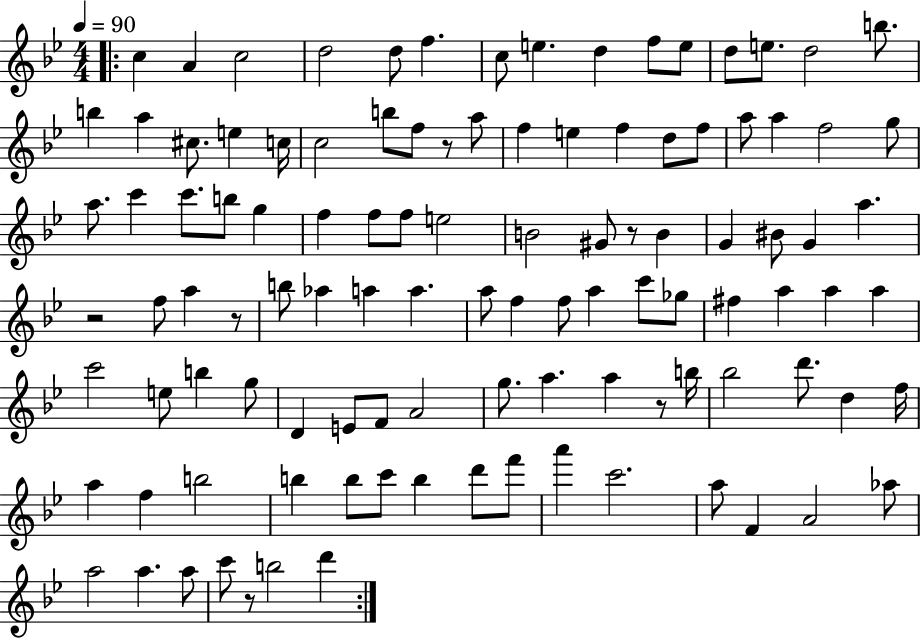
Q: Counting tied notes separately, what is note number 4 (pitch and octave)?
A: D5